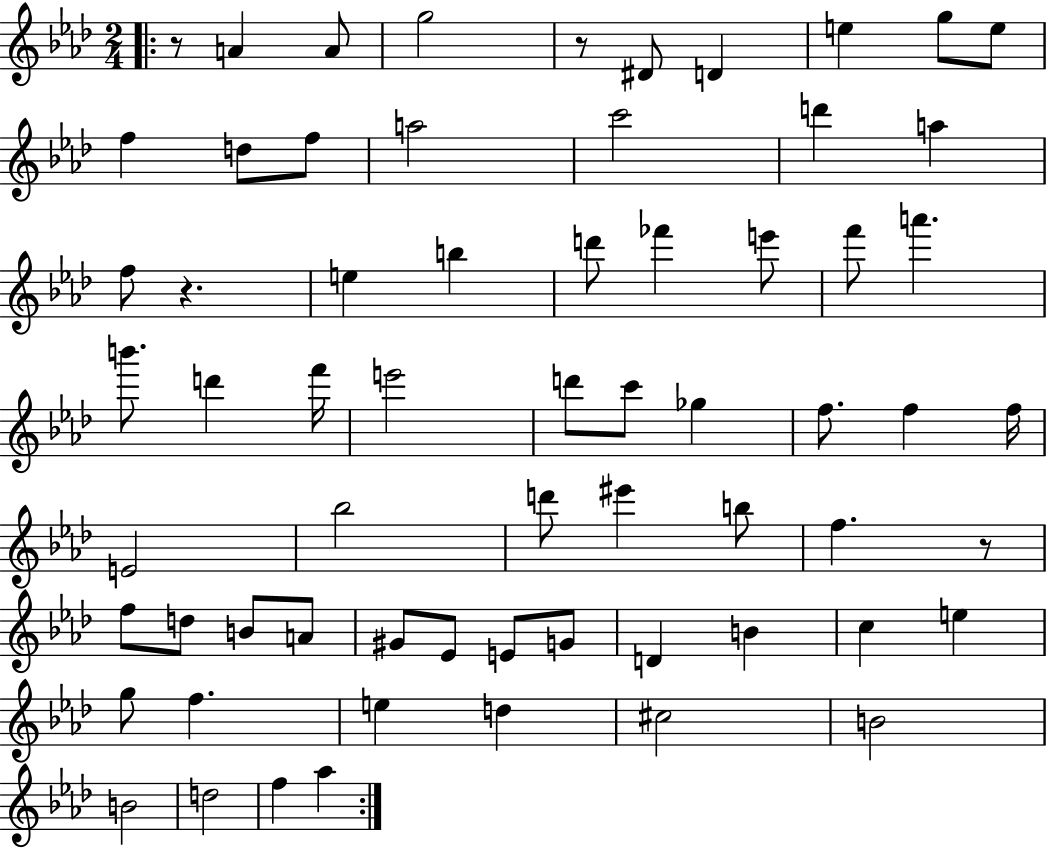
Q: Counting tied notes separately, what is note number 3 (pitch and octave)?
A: G5